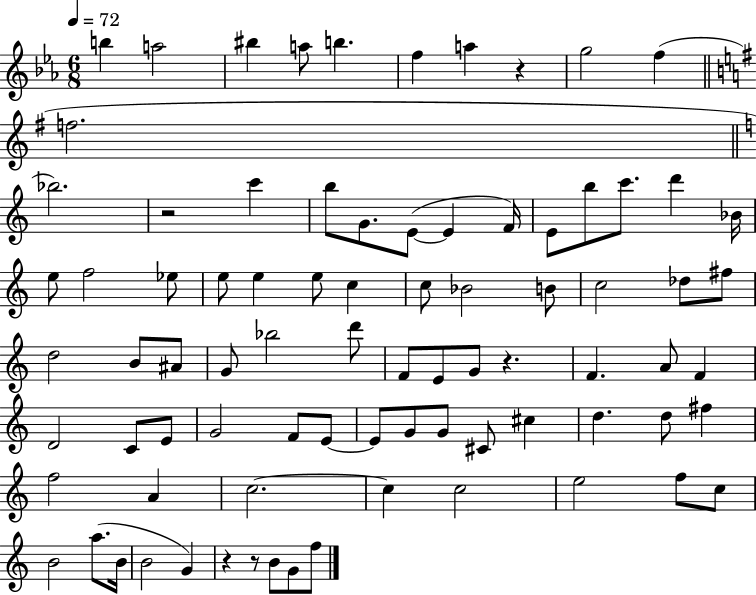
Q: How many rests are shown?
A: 5